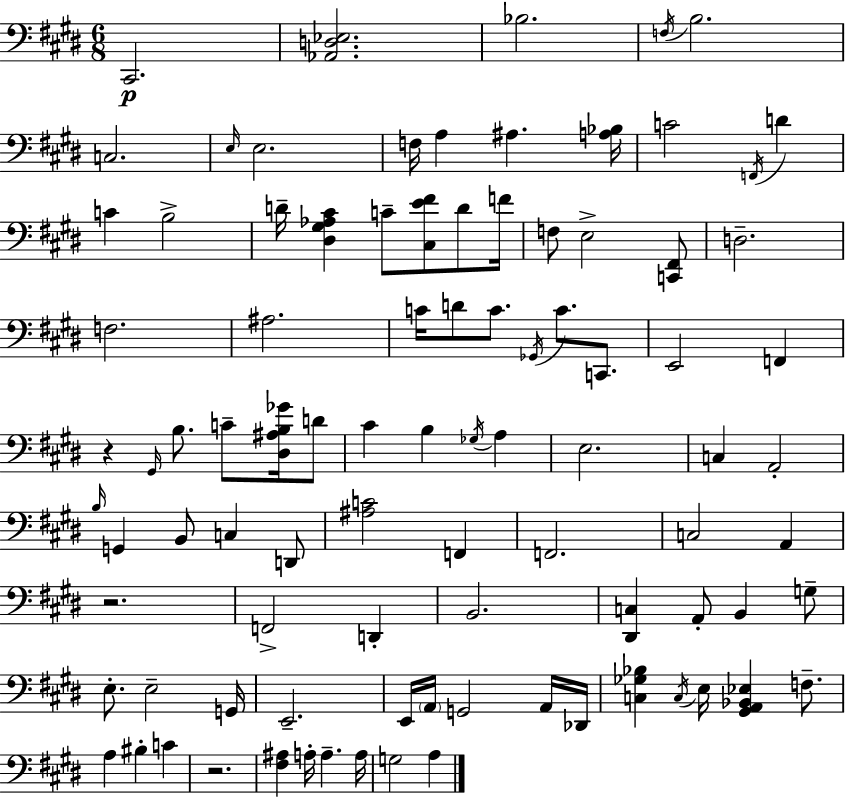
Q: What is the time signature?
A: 6/8